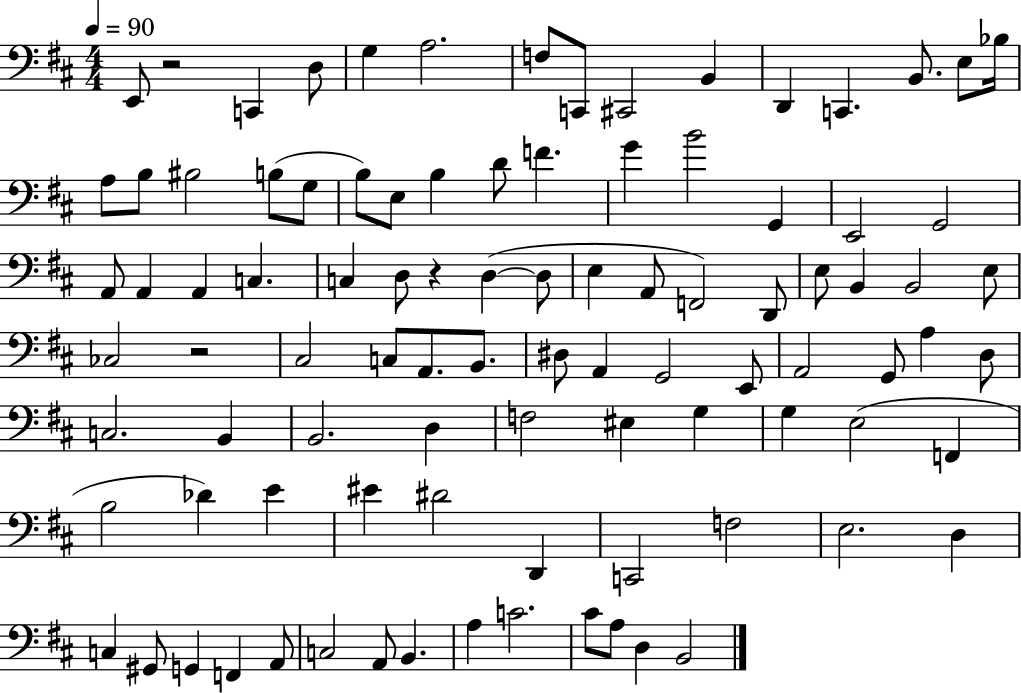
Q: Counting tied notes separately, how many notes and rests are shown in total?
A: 95